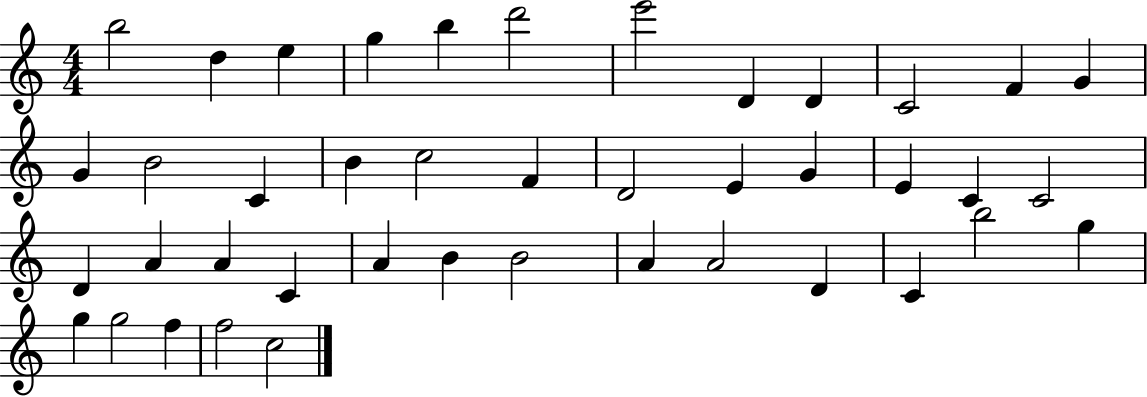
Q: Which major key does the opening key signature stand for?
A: C major